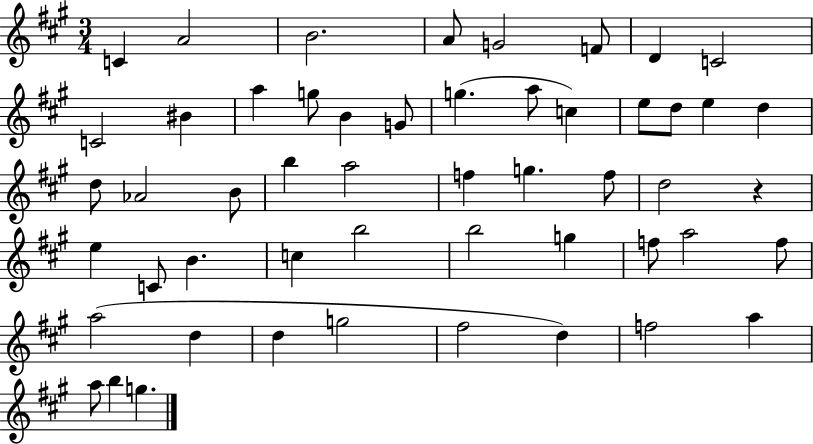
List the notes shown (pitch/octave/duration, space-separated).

C4/q A4/h B4/h. A4/e G4/h F4/e D4/q C4/h C4/h B#4/q A5/q G5/e B4/q G4/e G5/q. A5/e C5/q E5/e D5/e E5/q D5/q D5/e Ab4/h B4/e B5/q A5/h F5/q G5/q. F5/e D5/h R/q E5/q C4/e B4/q. C5/q B5/h B5/h G5/q F5/e A5/h F5/e A5/h D5/q D5/q G5/h F#5/h D5/q F5/h A5/q A5/e B5/q G5/q.